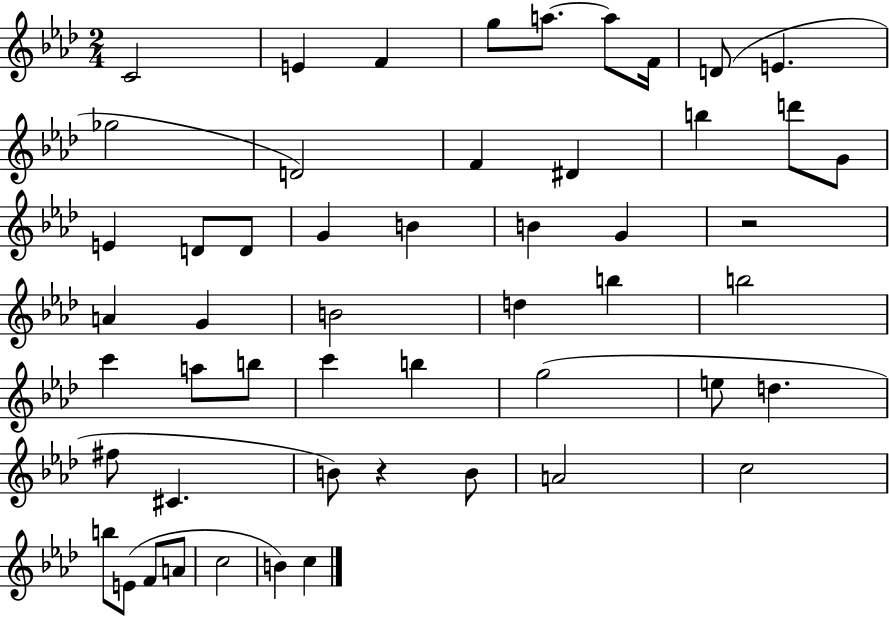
{
  \clef treble
  \numericTimeSignature
  \time 2/4
  \key aes \major
  c'2 | e'4 f'4 | g''8 a''8.~ a''8 f'16 | d'8( e'4. | \break ges''2 | d'2) | f'4 dis'4 | b''4 d'''8 g'8 | \break e'4 d'8 d'8 | g'4 b'4 | b'4 g'4 | r2 | \break a'4 g'4 | b'2 | d''4 b''4 | b''2 | \break c'''4 a''8 b''8 | c'''4 b''4 | g''2( | e''8 d''4. | \break fis''8 cis'4. | b'8) r4 b'8 | a'2 | c''2 | \break b''8 e'8( f'8 a'8 | c''2 | b'4) c''4 | \bar "|."
}